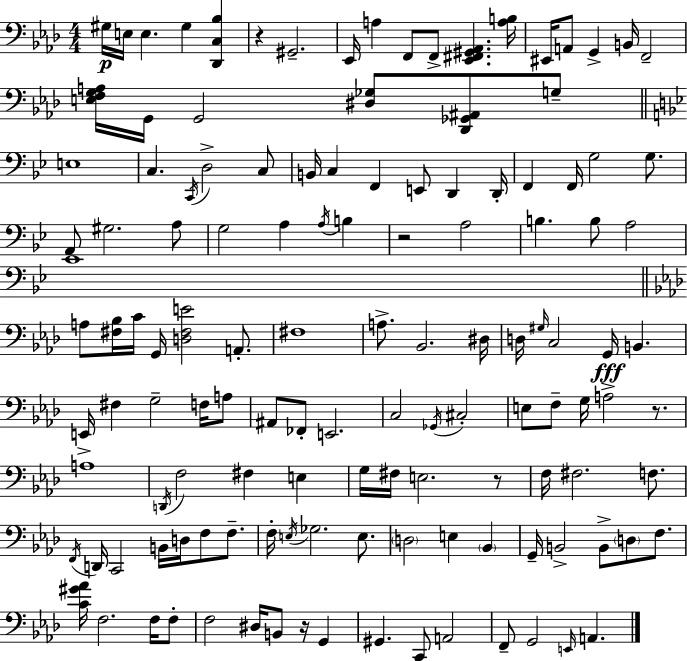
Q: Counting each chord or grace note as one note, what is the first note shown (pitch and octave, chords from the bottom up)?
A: G#3